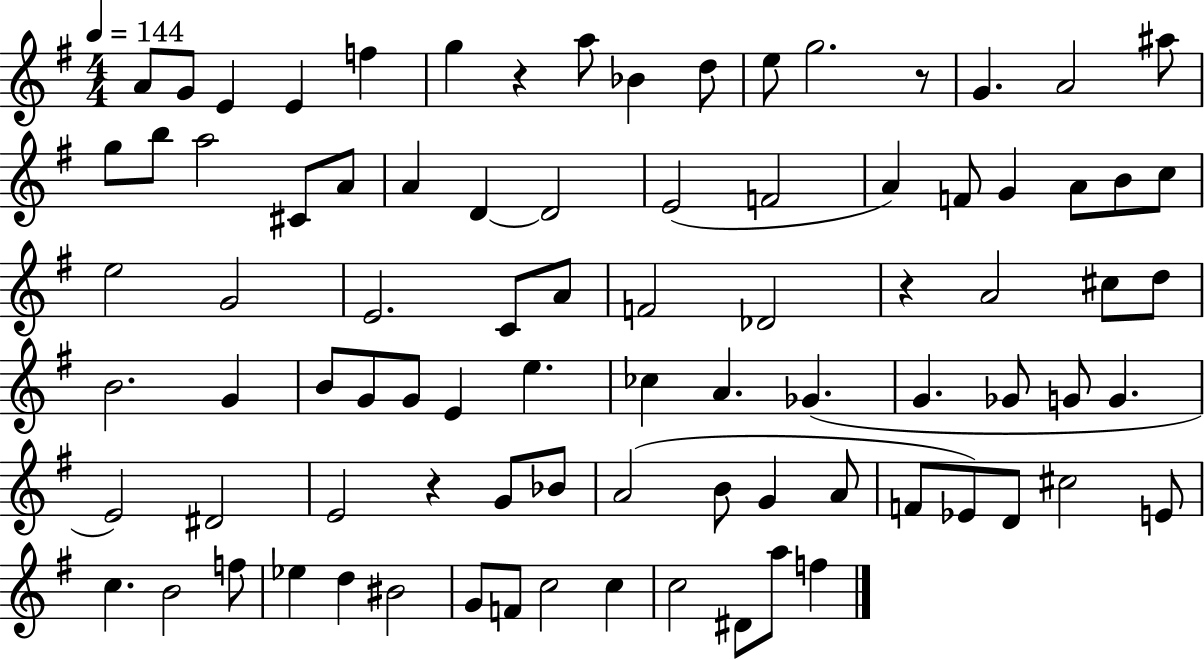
{
  \clef treble
  \numericTimeSignature
  \time 4/4
  \key g \major
  \tempo 4 = 144
  a'8 g'8 e'4 e'4 f''4 | g''4 r4 a''8 bes'4 d''8 | e''8 g''2. r8 | g'4. a'2 ais''8 | \break g''8 b''8 a''2 cis'8 a'8 | a'4 d'4~ d'2 | e'2( f'2 | a'4) f'8 g'4 a'8 b'8 c''8 | \break e''2 g'2 | e'2. c'8 a'8 | f'2 des'2 | r4 a'2 cis''8 d''8 | \break b'2. g'4 | b'8 g'8 g'8 e'4 e''4. | ces''4 a'4. ges'4.( | g'4. ges'8 g'8 g'4. | \break e'2) dis'2 | e'2 r4 g'8 bes'8 | a'2( b'8 g'4 a'8 | f'8 ees'8) d'8 cis''2 e'8 | \break c''4. b'2 f''8 | ees''4 d''4 bis'2 | g'8 f'8 c''2 c''4 | c''2 dis'8 a''8 f''4 | \break \bar "|."
}